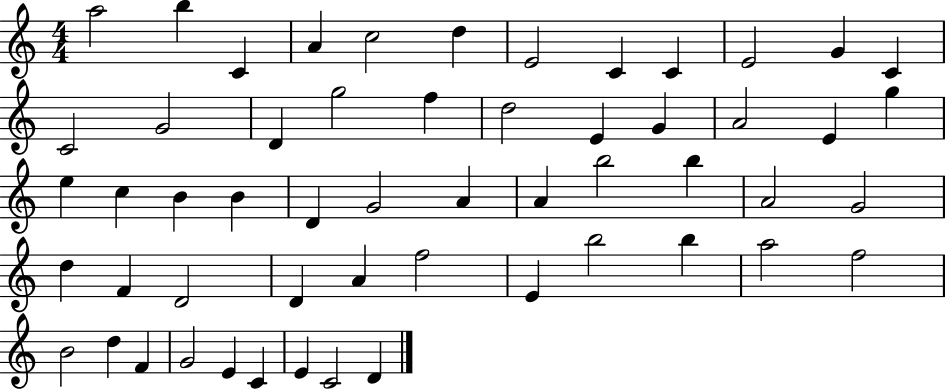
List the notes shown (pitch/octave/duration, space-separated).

A5/h B5/q C4/q A4/q C5/h D5/q E4/h C4/q C4/q E4/h G4/q C4/q C4/h G4/h D4/q G5/h F5/q D5/h E4/q G4/q A4/h E4/q G5/q E5/q C5/q B4/q B4/q D4/q G4/h A4/q A4/q B5/h B5/q A4/h G4/h D5/q F4/q D4/h D4/q A4/q F5/h E4/q B5/h B5/q A5/h F5/h B4/h D5/q F4/q G4/h E4/q C4/q E4/q C4/h D4/q